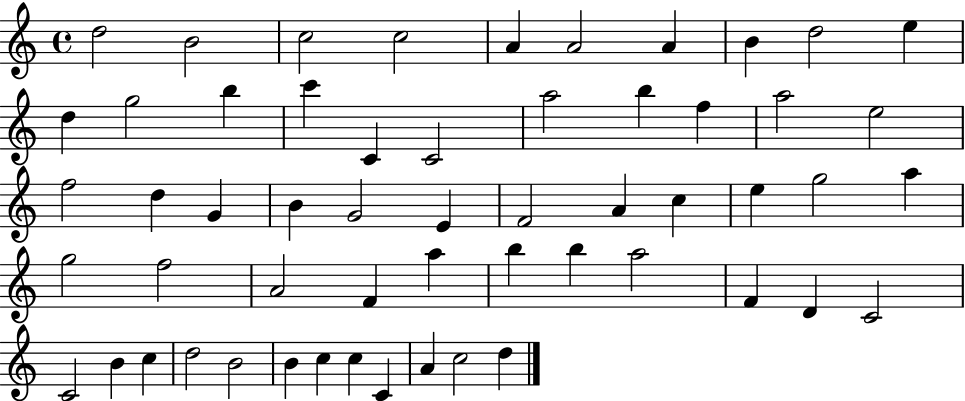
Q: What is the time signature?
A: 4/4